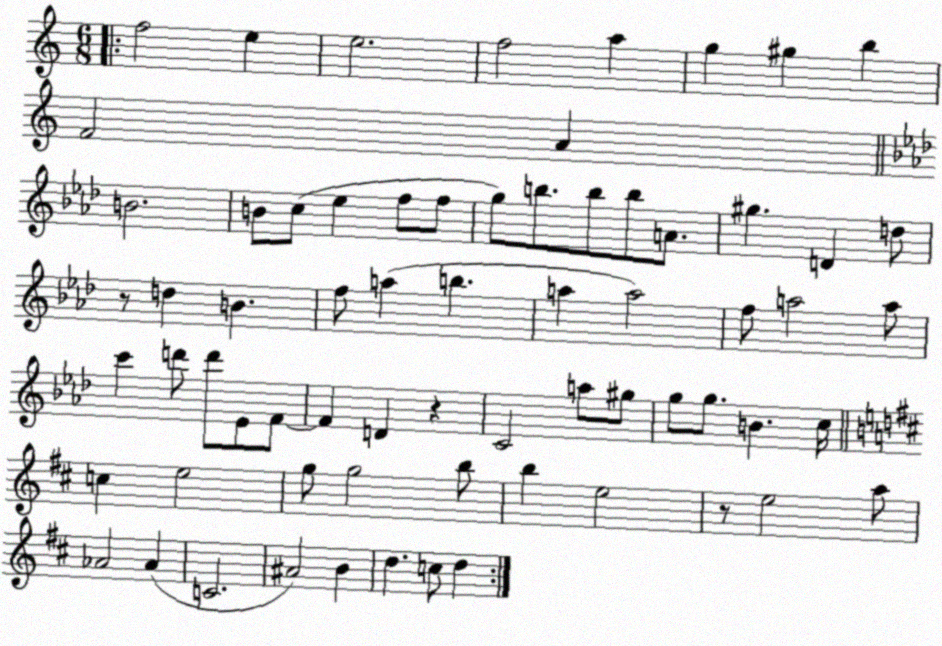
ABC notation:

X:1
T:
M:6/8
L:1/8
K:C
|: f4 e2 | e6 | f4 a2 | g2 ^g2 b2 |
F4 A2 ||
K:Ab
=B6 | =B (c e2 f f | g) =b3/2 =b =b =A3/2 | ^g3 =D2 =d |
z =d2 =B3 | f (=a2 =b3 | =a2 =a4) | f =a4 =a |
c'2 =d' =d' E F- | F2 =D2 z2 | C4 =a ^g | g g3/2 =B3 c/2 ||
K:D
=c2 e4 | g g4 b | b2 e4 | z e4 a |
_A4 (_A2 | =C6 | ^A4) B2 | d3 =c d2 :|